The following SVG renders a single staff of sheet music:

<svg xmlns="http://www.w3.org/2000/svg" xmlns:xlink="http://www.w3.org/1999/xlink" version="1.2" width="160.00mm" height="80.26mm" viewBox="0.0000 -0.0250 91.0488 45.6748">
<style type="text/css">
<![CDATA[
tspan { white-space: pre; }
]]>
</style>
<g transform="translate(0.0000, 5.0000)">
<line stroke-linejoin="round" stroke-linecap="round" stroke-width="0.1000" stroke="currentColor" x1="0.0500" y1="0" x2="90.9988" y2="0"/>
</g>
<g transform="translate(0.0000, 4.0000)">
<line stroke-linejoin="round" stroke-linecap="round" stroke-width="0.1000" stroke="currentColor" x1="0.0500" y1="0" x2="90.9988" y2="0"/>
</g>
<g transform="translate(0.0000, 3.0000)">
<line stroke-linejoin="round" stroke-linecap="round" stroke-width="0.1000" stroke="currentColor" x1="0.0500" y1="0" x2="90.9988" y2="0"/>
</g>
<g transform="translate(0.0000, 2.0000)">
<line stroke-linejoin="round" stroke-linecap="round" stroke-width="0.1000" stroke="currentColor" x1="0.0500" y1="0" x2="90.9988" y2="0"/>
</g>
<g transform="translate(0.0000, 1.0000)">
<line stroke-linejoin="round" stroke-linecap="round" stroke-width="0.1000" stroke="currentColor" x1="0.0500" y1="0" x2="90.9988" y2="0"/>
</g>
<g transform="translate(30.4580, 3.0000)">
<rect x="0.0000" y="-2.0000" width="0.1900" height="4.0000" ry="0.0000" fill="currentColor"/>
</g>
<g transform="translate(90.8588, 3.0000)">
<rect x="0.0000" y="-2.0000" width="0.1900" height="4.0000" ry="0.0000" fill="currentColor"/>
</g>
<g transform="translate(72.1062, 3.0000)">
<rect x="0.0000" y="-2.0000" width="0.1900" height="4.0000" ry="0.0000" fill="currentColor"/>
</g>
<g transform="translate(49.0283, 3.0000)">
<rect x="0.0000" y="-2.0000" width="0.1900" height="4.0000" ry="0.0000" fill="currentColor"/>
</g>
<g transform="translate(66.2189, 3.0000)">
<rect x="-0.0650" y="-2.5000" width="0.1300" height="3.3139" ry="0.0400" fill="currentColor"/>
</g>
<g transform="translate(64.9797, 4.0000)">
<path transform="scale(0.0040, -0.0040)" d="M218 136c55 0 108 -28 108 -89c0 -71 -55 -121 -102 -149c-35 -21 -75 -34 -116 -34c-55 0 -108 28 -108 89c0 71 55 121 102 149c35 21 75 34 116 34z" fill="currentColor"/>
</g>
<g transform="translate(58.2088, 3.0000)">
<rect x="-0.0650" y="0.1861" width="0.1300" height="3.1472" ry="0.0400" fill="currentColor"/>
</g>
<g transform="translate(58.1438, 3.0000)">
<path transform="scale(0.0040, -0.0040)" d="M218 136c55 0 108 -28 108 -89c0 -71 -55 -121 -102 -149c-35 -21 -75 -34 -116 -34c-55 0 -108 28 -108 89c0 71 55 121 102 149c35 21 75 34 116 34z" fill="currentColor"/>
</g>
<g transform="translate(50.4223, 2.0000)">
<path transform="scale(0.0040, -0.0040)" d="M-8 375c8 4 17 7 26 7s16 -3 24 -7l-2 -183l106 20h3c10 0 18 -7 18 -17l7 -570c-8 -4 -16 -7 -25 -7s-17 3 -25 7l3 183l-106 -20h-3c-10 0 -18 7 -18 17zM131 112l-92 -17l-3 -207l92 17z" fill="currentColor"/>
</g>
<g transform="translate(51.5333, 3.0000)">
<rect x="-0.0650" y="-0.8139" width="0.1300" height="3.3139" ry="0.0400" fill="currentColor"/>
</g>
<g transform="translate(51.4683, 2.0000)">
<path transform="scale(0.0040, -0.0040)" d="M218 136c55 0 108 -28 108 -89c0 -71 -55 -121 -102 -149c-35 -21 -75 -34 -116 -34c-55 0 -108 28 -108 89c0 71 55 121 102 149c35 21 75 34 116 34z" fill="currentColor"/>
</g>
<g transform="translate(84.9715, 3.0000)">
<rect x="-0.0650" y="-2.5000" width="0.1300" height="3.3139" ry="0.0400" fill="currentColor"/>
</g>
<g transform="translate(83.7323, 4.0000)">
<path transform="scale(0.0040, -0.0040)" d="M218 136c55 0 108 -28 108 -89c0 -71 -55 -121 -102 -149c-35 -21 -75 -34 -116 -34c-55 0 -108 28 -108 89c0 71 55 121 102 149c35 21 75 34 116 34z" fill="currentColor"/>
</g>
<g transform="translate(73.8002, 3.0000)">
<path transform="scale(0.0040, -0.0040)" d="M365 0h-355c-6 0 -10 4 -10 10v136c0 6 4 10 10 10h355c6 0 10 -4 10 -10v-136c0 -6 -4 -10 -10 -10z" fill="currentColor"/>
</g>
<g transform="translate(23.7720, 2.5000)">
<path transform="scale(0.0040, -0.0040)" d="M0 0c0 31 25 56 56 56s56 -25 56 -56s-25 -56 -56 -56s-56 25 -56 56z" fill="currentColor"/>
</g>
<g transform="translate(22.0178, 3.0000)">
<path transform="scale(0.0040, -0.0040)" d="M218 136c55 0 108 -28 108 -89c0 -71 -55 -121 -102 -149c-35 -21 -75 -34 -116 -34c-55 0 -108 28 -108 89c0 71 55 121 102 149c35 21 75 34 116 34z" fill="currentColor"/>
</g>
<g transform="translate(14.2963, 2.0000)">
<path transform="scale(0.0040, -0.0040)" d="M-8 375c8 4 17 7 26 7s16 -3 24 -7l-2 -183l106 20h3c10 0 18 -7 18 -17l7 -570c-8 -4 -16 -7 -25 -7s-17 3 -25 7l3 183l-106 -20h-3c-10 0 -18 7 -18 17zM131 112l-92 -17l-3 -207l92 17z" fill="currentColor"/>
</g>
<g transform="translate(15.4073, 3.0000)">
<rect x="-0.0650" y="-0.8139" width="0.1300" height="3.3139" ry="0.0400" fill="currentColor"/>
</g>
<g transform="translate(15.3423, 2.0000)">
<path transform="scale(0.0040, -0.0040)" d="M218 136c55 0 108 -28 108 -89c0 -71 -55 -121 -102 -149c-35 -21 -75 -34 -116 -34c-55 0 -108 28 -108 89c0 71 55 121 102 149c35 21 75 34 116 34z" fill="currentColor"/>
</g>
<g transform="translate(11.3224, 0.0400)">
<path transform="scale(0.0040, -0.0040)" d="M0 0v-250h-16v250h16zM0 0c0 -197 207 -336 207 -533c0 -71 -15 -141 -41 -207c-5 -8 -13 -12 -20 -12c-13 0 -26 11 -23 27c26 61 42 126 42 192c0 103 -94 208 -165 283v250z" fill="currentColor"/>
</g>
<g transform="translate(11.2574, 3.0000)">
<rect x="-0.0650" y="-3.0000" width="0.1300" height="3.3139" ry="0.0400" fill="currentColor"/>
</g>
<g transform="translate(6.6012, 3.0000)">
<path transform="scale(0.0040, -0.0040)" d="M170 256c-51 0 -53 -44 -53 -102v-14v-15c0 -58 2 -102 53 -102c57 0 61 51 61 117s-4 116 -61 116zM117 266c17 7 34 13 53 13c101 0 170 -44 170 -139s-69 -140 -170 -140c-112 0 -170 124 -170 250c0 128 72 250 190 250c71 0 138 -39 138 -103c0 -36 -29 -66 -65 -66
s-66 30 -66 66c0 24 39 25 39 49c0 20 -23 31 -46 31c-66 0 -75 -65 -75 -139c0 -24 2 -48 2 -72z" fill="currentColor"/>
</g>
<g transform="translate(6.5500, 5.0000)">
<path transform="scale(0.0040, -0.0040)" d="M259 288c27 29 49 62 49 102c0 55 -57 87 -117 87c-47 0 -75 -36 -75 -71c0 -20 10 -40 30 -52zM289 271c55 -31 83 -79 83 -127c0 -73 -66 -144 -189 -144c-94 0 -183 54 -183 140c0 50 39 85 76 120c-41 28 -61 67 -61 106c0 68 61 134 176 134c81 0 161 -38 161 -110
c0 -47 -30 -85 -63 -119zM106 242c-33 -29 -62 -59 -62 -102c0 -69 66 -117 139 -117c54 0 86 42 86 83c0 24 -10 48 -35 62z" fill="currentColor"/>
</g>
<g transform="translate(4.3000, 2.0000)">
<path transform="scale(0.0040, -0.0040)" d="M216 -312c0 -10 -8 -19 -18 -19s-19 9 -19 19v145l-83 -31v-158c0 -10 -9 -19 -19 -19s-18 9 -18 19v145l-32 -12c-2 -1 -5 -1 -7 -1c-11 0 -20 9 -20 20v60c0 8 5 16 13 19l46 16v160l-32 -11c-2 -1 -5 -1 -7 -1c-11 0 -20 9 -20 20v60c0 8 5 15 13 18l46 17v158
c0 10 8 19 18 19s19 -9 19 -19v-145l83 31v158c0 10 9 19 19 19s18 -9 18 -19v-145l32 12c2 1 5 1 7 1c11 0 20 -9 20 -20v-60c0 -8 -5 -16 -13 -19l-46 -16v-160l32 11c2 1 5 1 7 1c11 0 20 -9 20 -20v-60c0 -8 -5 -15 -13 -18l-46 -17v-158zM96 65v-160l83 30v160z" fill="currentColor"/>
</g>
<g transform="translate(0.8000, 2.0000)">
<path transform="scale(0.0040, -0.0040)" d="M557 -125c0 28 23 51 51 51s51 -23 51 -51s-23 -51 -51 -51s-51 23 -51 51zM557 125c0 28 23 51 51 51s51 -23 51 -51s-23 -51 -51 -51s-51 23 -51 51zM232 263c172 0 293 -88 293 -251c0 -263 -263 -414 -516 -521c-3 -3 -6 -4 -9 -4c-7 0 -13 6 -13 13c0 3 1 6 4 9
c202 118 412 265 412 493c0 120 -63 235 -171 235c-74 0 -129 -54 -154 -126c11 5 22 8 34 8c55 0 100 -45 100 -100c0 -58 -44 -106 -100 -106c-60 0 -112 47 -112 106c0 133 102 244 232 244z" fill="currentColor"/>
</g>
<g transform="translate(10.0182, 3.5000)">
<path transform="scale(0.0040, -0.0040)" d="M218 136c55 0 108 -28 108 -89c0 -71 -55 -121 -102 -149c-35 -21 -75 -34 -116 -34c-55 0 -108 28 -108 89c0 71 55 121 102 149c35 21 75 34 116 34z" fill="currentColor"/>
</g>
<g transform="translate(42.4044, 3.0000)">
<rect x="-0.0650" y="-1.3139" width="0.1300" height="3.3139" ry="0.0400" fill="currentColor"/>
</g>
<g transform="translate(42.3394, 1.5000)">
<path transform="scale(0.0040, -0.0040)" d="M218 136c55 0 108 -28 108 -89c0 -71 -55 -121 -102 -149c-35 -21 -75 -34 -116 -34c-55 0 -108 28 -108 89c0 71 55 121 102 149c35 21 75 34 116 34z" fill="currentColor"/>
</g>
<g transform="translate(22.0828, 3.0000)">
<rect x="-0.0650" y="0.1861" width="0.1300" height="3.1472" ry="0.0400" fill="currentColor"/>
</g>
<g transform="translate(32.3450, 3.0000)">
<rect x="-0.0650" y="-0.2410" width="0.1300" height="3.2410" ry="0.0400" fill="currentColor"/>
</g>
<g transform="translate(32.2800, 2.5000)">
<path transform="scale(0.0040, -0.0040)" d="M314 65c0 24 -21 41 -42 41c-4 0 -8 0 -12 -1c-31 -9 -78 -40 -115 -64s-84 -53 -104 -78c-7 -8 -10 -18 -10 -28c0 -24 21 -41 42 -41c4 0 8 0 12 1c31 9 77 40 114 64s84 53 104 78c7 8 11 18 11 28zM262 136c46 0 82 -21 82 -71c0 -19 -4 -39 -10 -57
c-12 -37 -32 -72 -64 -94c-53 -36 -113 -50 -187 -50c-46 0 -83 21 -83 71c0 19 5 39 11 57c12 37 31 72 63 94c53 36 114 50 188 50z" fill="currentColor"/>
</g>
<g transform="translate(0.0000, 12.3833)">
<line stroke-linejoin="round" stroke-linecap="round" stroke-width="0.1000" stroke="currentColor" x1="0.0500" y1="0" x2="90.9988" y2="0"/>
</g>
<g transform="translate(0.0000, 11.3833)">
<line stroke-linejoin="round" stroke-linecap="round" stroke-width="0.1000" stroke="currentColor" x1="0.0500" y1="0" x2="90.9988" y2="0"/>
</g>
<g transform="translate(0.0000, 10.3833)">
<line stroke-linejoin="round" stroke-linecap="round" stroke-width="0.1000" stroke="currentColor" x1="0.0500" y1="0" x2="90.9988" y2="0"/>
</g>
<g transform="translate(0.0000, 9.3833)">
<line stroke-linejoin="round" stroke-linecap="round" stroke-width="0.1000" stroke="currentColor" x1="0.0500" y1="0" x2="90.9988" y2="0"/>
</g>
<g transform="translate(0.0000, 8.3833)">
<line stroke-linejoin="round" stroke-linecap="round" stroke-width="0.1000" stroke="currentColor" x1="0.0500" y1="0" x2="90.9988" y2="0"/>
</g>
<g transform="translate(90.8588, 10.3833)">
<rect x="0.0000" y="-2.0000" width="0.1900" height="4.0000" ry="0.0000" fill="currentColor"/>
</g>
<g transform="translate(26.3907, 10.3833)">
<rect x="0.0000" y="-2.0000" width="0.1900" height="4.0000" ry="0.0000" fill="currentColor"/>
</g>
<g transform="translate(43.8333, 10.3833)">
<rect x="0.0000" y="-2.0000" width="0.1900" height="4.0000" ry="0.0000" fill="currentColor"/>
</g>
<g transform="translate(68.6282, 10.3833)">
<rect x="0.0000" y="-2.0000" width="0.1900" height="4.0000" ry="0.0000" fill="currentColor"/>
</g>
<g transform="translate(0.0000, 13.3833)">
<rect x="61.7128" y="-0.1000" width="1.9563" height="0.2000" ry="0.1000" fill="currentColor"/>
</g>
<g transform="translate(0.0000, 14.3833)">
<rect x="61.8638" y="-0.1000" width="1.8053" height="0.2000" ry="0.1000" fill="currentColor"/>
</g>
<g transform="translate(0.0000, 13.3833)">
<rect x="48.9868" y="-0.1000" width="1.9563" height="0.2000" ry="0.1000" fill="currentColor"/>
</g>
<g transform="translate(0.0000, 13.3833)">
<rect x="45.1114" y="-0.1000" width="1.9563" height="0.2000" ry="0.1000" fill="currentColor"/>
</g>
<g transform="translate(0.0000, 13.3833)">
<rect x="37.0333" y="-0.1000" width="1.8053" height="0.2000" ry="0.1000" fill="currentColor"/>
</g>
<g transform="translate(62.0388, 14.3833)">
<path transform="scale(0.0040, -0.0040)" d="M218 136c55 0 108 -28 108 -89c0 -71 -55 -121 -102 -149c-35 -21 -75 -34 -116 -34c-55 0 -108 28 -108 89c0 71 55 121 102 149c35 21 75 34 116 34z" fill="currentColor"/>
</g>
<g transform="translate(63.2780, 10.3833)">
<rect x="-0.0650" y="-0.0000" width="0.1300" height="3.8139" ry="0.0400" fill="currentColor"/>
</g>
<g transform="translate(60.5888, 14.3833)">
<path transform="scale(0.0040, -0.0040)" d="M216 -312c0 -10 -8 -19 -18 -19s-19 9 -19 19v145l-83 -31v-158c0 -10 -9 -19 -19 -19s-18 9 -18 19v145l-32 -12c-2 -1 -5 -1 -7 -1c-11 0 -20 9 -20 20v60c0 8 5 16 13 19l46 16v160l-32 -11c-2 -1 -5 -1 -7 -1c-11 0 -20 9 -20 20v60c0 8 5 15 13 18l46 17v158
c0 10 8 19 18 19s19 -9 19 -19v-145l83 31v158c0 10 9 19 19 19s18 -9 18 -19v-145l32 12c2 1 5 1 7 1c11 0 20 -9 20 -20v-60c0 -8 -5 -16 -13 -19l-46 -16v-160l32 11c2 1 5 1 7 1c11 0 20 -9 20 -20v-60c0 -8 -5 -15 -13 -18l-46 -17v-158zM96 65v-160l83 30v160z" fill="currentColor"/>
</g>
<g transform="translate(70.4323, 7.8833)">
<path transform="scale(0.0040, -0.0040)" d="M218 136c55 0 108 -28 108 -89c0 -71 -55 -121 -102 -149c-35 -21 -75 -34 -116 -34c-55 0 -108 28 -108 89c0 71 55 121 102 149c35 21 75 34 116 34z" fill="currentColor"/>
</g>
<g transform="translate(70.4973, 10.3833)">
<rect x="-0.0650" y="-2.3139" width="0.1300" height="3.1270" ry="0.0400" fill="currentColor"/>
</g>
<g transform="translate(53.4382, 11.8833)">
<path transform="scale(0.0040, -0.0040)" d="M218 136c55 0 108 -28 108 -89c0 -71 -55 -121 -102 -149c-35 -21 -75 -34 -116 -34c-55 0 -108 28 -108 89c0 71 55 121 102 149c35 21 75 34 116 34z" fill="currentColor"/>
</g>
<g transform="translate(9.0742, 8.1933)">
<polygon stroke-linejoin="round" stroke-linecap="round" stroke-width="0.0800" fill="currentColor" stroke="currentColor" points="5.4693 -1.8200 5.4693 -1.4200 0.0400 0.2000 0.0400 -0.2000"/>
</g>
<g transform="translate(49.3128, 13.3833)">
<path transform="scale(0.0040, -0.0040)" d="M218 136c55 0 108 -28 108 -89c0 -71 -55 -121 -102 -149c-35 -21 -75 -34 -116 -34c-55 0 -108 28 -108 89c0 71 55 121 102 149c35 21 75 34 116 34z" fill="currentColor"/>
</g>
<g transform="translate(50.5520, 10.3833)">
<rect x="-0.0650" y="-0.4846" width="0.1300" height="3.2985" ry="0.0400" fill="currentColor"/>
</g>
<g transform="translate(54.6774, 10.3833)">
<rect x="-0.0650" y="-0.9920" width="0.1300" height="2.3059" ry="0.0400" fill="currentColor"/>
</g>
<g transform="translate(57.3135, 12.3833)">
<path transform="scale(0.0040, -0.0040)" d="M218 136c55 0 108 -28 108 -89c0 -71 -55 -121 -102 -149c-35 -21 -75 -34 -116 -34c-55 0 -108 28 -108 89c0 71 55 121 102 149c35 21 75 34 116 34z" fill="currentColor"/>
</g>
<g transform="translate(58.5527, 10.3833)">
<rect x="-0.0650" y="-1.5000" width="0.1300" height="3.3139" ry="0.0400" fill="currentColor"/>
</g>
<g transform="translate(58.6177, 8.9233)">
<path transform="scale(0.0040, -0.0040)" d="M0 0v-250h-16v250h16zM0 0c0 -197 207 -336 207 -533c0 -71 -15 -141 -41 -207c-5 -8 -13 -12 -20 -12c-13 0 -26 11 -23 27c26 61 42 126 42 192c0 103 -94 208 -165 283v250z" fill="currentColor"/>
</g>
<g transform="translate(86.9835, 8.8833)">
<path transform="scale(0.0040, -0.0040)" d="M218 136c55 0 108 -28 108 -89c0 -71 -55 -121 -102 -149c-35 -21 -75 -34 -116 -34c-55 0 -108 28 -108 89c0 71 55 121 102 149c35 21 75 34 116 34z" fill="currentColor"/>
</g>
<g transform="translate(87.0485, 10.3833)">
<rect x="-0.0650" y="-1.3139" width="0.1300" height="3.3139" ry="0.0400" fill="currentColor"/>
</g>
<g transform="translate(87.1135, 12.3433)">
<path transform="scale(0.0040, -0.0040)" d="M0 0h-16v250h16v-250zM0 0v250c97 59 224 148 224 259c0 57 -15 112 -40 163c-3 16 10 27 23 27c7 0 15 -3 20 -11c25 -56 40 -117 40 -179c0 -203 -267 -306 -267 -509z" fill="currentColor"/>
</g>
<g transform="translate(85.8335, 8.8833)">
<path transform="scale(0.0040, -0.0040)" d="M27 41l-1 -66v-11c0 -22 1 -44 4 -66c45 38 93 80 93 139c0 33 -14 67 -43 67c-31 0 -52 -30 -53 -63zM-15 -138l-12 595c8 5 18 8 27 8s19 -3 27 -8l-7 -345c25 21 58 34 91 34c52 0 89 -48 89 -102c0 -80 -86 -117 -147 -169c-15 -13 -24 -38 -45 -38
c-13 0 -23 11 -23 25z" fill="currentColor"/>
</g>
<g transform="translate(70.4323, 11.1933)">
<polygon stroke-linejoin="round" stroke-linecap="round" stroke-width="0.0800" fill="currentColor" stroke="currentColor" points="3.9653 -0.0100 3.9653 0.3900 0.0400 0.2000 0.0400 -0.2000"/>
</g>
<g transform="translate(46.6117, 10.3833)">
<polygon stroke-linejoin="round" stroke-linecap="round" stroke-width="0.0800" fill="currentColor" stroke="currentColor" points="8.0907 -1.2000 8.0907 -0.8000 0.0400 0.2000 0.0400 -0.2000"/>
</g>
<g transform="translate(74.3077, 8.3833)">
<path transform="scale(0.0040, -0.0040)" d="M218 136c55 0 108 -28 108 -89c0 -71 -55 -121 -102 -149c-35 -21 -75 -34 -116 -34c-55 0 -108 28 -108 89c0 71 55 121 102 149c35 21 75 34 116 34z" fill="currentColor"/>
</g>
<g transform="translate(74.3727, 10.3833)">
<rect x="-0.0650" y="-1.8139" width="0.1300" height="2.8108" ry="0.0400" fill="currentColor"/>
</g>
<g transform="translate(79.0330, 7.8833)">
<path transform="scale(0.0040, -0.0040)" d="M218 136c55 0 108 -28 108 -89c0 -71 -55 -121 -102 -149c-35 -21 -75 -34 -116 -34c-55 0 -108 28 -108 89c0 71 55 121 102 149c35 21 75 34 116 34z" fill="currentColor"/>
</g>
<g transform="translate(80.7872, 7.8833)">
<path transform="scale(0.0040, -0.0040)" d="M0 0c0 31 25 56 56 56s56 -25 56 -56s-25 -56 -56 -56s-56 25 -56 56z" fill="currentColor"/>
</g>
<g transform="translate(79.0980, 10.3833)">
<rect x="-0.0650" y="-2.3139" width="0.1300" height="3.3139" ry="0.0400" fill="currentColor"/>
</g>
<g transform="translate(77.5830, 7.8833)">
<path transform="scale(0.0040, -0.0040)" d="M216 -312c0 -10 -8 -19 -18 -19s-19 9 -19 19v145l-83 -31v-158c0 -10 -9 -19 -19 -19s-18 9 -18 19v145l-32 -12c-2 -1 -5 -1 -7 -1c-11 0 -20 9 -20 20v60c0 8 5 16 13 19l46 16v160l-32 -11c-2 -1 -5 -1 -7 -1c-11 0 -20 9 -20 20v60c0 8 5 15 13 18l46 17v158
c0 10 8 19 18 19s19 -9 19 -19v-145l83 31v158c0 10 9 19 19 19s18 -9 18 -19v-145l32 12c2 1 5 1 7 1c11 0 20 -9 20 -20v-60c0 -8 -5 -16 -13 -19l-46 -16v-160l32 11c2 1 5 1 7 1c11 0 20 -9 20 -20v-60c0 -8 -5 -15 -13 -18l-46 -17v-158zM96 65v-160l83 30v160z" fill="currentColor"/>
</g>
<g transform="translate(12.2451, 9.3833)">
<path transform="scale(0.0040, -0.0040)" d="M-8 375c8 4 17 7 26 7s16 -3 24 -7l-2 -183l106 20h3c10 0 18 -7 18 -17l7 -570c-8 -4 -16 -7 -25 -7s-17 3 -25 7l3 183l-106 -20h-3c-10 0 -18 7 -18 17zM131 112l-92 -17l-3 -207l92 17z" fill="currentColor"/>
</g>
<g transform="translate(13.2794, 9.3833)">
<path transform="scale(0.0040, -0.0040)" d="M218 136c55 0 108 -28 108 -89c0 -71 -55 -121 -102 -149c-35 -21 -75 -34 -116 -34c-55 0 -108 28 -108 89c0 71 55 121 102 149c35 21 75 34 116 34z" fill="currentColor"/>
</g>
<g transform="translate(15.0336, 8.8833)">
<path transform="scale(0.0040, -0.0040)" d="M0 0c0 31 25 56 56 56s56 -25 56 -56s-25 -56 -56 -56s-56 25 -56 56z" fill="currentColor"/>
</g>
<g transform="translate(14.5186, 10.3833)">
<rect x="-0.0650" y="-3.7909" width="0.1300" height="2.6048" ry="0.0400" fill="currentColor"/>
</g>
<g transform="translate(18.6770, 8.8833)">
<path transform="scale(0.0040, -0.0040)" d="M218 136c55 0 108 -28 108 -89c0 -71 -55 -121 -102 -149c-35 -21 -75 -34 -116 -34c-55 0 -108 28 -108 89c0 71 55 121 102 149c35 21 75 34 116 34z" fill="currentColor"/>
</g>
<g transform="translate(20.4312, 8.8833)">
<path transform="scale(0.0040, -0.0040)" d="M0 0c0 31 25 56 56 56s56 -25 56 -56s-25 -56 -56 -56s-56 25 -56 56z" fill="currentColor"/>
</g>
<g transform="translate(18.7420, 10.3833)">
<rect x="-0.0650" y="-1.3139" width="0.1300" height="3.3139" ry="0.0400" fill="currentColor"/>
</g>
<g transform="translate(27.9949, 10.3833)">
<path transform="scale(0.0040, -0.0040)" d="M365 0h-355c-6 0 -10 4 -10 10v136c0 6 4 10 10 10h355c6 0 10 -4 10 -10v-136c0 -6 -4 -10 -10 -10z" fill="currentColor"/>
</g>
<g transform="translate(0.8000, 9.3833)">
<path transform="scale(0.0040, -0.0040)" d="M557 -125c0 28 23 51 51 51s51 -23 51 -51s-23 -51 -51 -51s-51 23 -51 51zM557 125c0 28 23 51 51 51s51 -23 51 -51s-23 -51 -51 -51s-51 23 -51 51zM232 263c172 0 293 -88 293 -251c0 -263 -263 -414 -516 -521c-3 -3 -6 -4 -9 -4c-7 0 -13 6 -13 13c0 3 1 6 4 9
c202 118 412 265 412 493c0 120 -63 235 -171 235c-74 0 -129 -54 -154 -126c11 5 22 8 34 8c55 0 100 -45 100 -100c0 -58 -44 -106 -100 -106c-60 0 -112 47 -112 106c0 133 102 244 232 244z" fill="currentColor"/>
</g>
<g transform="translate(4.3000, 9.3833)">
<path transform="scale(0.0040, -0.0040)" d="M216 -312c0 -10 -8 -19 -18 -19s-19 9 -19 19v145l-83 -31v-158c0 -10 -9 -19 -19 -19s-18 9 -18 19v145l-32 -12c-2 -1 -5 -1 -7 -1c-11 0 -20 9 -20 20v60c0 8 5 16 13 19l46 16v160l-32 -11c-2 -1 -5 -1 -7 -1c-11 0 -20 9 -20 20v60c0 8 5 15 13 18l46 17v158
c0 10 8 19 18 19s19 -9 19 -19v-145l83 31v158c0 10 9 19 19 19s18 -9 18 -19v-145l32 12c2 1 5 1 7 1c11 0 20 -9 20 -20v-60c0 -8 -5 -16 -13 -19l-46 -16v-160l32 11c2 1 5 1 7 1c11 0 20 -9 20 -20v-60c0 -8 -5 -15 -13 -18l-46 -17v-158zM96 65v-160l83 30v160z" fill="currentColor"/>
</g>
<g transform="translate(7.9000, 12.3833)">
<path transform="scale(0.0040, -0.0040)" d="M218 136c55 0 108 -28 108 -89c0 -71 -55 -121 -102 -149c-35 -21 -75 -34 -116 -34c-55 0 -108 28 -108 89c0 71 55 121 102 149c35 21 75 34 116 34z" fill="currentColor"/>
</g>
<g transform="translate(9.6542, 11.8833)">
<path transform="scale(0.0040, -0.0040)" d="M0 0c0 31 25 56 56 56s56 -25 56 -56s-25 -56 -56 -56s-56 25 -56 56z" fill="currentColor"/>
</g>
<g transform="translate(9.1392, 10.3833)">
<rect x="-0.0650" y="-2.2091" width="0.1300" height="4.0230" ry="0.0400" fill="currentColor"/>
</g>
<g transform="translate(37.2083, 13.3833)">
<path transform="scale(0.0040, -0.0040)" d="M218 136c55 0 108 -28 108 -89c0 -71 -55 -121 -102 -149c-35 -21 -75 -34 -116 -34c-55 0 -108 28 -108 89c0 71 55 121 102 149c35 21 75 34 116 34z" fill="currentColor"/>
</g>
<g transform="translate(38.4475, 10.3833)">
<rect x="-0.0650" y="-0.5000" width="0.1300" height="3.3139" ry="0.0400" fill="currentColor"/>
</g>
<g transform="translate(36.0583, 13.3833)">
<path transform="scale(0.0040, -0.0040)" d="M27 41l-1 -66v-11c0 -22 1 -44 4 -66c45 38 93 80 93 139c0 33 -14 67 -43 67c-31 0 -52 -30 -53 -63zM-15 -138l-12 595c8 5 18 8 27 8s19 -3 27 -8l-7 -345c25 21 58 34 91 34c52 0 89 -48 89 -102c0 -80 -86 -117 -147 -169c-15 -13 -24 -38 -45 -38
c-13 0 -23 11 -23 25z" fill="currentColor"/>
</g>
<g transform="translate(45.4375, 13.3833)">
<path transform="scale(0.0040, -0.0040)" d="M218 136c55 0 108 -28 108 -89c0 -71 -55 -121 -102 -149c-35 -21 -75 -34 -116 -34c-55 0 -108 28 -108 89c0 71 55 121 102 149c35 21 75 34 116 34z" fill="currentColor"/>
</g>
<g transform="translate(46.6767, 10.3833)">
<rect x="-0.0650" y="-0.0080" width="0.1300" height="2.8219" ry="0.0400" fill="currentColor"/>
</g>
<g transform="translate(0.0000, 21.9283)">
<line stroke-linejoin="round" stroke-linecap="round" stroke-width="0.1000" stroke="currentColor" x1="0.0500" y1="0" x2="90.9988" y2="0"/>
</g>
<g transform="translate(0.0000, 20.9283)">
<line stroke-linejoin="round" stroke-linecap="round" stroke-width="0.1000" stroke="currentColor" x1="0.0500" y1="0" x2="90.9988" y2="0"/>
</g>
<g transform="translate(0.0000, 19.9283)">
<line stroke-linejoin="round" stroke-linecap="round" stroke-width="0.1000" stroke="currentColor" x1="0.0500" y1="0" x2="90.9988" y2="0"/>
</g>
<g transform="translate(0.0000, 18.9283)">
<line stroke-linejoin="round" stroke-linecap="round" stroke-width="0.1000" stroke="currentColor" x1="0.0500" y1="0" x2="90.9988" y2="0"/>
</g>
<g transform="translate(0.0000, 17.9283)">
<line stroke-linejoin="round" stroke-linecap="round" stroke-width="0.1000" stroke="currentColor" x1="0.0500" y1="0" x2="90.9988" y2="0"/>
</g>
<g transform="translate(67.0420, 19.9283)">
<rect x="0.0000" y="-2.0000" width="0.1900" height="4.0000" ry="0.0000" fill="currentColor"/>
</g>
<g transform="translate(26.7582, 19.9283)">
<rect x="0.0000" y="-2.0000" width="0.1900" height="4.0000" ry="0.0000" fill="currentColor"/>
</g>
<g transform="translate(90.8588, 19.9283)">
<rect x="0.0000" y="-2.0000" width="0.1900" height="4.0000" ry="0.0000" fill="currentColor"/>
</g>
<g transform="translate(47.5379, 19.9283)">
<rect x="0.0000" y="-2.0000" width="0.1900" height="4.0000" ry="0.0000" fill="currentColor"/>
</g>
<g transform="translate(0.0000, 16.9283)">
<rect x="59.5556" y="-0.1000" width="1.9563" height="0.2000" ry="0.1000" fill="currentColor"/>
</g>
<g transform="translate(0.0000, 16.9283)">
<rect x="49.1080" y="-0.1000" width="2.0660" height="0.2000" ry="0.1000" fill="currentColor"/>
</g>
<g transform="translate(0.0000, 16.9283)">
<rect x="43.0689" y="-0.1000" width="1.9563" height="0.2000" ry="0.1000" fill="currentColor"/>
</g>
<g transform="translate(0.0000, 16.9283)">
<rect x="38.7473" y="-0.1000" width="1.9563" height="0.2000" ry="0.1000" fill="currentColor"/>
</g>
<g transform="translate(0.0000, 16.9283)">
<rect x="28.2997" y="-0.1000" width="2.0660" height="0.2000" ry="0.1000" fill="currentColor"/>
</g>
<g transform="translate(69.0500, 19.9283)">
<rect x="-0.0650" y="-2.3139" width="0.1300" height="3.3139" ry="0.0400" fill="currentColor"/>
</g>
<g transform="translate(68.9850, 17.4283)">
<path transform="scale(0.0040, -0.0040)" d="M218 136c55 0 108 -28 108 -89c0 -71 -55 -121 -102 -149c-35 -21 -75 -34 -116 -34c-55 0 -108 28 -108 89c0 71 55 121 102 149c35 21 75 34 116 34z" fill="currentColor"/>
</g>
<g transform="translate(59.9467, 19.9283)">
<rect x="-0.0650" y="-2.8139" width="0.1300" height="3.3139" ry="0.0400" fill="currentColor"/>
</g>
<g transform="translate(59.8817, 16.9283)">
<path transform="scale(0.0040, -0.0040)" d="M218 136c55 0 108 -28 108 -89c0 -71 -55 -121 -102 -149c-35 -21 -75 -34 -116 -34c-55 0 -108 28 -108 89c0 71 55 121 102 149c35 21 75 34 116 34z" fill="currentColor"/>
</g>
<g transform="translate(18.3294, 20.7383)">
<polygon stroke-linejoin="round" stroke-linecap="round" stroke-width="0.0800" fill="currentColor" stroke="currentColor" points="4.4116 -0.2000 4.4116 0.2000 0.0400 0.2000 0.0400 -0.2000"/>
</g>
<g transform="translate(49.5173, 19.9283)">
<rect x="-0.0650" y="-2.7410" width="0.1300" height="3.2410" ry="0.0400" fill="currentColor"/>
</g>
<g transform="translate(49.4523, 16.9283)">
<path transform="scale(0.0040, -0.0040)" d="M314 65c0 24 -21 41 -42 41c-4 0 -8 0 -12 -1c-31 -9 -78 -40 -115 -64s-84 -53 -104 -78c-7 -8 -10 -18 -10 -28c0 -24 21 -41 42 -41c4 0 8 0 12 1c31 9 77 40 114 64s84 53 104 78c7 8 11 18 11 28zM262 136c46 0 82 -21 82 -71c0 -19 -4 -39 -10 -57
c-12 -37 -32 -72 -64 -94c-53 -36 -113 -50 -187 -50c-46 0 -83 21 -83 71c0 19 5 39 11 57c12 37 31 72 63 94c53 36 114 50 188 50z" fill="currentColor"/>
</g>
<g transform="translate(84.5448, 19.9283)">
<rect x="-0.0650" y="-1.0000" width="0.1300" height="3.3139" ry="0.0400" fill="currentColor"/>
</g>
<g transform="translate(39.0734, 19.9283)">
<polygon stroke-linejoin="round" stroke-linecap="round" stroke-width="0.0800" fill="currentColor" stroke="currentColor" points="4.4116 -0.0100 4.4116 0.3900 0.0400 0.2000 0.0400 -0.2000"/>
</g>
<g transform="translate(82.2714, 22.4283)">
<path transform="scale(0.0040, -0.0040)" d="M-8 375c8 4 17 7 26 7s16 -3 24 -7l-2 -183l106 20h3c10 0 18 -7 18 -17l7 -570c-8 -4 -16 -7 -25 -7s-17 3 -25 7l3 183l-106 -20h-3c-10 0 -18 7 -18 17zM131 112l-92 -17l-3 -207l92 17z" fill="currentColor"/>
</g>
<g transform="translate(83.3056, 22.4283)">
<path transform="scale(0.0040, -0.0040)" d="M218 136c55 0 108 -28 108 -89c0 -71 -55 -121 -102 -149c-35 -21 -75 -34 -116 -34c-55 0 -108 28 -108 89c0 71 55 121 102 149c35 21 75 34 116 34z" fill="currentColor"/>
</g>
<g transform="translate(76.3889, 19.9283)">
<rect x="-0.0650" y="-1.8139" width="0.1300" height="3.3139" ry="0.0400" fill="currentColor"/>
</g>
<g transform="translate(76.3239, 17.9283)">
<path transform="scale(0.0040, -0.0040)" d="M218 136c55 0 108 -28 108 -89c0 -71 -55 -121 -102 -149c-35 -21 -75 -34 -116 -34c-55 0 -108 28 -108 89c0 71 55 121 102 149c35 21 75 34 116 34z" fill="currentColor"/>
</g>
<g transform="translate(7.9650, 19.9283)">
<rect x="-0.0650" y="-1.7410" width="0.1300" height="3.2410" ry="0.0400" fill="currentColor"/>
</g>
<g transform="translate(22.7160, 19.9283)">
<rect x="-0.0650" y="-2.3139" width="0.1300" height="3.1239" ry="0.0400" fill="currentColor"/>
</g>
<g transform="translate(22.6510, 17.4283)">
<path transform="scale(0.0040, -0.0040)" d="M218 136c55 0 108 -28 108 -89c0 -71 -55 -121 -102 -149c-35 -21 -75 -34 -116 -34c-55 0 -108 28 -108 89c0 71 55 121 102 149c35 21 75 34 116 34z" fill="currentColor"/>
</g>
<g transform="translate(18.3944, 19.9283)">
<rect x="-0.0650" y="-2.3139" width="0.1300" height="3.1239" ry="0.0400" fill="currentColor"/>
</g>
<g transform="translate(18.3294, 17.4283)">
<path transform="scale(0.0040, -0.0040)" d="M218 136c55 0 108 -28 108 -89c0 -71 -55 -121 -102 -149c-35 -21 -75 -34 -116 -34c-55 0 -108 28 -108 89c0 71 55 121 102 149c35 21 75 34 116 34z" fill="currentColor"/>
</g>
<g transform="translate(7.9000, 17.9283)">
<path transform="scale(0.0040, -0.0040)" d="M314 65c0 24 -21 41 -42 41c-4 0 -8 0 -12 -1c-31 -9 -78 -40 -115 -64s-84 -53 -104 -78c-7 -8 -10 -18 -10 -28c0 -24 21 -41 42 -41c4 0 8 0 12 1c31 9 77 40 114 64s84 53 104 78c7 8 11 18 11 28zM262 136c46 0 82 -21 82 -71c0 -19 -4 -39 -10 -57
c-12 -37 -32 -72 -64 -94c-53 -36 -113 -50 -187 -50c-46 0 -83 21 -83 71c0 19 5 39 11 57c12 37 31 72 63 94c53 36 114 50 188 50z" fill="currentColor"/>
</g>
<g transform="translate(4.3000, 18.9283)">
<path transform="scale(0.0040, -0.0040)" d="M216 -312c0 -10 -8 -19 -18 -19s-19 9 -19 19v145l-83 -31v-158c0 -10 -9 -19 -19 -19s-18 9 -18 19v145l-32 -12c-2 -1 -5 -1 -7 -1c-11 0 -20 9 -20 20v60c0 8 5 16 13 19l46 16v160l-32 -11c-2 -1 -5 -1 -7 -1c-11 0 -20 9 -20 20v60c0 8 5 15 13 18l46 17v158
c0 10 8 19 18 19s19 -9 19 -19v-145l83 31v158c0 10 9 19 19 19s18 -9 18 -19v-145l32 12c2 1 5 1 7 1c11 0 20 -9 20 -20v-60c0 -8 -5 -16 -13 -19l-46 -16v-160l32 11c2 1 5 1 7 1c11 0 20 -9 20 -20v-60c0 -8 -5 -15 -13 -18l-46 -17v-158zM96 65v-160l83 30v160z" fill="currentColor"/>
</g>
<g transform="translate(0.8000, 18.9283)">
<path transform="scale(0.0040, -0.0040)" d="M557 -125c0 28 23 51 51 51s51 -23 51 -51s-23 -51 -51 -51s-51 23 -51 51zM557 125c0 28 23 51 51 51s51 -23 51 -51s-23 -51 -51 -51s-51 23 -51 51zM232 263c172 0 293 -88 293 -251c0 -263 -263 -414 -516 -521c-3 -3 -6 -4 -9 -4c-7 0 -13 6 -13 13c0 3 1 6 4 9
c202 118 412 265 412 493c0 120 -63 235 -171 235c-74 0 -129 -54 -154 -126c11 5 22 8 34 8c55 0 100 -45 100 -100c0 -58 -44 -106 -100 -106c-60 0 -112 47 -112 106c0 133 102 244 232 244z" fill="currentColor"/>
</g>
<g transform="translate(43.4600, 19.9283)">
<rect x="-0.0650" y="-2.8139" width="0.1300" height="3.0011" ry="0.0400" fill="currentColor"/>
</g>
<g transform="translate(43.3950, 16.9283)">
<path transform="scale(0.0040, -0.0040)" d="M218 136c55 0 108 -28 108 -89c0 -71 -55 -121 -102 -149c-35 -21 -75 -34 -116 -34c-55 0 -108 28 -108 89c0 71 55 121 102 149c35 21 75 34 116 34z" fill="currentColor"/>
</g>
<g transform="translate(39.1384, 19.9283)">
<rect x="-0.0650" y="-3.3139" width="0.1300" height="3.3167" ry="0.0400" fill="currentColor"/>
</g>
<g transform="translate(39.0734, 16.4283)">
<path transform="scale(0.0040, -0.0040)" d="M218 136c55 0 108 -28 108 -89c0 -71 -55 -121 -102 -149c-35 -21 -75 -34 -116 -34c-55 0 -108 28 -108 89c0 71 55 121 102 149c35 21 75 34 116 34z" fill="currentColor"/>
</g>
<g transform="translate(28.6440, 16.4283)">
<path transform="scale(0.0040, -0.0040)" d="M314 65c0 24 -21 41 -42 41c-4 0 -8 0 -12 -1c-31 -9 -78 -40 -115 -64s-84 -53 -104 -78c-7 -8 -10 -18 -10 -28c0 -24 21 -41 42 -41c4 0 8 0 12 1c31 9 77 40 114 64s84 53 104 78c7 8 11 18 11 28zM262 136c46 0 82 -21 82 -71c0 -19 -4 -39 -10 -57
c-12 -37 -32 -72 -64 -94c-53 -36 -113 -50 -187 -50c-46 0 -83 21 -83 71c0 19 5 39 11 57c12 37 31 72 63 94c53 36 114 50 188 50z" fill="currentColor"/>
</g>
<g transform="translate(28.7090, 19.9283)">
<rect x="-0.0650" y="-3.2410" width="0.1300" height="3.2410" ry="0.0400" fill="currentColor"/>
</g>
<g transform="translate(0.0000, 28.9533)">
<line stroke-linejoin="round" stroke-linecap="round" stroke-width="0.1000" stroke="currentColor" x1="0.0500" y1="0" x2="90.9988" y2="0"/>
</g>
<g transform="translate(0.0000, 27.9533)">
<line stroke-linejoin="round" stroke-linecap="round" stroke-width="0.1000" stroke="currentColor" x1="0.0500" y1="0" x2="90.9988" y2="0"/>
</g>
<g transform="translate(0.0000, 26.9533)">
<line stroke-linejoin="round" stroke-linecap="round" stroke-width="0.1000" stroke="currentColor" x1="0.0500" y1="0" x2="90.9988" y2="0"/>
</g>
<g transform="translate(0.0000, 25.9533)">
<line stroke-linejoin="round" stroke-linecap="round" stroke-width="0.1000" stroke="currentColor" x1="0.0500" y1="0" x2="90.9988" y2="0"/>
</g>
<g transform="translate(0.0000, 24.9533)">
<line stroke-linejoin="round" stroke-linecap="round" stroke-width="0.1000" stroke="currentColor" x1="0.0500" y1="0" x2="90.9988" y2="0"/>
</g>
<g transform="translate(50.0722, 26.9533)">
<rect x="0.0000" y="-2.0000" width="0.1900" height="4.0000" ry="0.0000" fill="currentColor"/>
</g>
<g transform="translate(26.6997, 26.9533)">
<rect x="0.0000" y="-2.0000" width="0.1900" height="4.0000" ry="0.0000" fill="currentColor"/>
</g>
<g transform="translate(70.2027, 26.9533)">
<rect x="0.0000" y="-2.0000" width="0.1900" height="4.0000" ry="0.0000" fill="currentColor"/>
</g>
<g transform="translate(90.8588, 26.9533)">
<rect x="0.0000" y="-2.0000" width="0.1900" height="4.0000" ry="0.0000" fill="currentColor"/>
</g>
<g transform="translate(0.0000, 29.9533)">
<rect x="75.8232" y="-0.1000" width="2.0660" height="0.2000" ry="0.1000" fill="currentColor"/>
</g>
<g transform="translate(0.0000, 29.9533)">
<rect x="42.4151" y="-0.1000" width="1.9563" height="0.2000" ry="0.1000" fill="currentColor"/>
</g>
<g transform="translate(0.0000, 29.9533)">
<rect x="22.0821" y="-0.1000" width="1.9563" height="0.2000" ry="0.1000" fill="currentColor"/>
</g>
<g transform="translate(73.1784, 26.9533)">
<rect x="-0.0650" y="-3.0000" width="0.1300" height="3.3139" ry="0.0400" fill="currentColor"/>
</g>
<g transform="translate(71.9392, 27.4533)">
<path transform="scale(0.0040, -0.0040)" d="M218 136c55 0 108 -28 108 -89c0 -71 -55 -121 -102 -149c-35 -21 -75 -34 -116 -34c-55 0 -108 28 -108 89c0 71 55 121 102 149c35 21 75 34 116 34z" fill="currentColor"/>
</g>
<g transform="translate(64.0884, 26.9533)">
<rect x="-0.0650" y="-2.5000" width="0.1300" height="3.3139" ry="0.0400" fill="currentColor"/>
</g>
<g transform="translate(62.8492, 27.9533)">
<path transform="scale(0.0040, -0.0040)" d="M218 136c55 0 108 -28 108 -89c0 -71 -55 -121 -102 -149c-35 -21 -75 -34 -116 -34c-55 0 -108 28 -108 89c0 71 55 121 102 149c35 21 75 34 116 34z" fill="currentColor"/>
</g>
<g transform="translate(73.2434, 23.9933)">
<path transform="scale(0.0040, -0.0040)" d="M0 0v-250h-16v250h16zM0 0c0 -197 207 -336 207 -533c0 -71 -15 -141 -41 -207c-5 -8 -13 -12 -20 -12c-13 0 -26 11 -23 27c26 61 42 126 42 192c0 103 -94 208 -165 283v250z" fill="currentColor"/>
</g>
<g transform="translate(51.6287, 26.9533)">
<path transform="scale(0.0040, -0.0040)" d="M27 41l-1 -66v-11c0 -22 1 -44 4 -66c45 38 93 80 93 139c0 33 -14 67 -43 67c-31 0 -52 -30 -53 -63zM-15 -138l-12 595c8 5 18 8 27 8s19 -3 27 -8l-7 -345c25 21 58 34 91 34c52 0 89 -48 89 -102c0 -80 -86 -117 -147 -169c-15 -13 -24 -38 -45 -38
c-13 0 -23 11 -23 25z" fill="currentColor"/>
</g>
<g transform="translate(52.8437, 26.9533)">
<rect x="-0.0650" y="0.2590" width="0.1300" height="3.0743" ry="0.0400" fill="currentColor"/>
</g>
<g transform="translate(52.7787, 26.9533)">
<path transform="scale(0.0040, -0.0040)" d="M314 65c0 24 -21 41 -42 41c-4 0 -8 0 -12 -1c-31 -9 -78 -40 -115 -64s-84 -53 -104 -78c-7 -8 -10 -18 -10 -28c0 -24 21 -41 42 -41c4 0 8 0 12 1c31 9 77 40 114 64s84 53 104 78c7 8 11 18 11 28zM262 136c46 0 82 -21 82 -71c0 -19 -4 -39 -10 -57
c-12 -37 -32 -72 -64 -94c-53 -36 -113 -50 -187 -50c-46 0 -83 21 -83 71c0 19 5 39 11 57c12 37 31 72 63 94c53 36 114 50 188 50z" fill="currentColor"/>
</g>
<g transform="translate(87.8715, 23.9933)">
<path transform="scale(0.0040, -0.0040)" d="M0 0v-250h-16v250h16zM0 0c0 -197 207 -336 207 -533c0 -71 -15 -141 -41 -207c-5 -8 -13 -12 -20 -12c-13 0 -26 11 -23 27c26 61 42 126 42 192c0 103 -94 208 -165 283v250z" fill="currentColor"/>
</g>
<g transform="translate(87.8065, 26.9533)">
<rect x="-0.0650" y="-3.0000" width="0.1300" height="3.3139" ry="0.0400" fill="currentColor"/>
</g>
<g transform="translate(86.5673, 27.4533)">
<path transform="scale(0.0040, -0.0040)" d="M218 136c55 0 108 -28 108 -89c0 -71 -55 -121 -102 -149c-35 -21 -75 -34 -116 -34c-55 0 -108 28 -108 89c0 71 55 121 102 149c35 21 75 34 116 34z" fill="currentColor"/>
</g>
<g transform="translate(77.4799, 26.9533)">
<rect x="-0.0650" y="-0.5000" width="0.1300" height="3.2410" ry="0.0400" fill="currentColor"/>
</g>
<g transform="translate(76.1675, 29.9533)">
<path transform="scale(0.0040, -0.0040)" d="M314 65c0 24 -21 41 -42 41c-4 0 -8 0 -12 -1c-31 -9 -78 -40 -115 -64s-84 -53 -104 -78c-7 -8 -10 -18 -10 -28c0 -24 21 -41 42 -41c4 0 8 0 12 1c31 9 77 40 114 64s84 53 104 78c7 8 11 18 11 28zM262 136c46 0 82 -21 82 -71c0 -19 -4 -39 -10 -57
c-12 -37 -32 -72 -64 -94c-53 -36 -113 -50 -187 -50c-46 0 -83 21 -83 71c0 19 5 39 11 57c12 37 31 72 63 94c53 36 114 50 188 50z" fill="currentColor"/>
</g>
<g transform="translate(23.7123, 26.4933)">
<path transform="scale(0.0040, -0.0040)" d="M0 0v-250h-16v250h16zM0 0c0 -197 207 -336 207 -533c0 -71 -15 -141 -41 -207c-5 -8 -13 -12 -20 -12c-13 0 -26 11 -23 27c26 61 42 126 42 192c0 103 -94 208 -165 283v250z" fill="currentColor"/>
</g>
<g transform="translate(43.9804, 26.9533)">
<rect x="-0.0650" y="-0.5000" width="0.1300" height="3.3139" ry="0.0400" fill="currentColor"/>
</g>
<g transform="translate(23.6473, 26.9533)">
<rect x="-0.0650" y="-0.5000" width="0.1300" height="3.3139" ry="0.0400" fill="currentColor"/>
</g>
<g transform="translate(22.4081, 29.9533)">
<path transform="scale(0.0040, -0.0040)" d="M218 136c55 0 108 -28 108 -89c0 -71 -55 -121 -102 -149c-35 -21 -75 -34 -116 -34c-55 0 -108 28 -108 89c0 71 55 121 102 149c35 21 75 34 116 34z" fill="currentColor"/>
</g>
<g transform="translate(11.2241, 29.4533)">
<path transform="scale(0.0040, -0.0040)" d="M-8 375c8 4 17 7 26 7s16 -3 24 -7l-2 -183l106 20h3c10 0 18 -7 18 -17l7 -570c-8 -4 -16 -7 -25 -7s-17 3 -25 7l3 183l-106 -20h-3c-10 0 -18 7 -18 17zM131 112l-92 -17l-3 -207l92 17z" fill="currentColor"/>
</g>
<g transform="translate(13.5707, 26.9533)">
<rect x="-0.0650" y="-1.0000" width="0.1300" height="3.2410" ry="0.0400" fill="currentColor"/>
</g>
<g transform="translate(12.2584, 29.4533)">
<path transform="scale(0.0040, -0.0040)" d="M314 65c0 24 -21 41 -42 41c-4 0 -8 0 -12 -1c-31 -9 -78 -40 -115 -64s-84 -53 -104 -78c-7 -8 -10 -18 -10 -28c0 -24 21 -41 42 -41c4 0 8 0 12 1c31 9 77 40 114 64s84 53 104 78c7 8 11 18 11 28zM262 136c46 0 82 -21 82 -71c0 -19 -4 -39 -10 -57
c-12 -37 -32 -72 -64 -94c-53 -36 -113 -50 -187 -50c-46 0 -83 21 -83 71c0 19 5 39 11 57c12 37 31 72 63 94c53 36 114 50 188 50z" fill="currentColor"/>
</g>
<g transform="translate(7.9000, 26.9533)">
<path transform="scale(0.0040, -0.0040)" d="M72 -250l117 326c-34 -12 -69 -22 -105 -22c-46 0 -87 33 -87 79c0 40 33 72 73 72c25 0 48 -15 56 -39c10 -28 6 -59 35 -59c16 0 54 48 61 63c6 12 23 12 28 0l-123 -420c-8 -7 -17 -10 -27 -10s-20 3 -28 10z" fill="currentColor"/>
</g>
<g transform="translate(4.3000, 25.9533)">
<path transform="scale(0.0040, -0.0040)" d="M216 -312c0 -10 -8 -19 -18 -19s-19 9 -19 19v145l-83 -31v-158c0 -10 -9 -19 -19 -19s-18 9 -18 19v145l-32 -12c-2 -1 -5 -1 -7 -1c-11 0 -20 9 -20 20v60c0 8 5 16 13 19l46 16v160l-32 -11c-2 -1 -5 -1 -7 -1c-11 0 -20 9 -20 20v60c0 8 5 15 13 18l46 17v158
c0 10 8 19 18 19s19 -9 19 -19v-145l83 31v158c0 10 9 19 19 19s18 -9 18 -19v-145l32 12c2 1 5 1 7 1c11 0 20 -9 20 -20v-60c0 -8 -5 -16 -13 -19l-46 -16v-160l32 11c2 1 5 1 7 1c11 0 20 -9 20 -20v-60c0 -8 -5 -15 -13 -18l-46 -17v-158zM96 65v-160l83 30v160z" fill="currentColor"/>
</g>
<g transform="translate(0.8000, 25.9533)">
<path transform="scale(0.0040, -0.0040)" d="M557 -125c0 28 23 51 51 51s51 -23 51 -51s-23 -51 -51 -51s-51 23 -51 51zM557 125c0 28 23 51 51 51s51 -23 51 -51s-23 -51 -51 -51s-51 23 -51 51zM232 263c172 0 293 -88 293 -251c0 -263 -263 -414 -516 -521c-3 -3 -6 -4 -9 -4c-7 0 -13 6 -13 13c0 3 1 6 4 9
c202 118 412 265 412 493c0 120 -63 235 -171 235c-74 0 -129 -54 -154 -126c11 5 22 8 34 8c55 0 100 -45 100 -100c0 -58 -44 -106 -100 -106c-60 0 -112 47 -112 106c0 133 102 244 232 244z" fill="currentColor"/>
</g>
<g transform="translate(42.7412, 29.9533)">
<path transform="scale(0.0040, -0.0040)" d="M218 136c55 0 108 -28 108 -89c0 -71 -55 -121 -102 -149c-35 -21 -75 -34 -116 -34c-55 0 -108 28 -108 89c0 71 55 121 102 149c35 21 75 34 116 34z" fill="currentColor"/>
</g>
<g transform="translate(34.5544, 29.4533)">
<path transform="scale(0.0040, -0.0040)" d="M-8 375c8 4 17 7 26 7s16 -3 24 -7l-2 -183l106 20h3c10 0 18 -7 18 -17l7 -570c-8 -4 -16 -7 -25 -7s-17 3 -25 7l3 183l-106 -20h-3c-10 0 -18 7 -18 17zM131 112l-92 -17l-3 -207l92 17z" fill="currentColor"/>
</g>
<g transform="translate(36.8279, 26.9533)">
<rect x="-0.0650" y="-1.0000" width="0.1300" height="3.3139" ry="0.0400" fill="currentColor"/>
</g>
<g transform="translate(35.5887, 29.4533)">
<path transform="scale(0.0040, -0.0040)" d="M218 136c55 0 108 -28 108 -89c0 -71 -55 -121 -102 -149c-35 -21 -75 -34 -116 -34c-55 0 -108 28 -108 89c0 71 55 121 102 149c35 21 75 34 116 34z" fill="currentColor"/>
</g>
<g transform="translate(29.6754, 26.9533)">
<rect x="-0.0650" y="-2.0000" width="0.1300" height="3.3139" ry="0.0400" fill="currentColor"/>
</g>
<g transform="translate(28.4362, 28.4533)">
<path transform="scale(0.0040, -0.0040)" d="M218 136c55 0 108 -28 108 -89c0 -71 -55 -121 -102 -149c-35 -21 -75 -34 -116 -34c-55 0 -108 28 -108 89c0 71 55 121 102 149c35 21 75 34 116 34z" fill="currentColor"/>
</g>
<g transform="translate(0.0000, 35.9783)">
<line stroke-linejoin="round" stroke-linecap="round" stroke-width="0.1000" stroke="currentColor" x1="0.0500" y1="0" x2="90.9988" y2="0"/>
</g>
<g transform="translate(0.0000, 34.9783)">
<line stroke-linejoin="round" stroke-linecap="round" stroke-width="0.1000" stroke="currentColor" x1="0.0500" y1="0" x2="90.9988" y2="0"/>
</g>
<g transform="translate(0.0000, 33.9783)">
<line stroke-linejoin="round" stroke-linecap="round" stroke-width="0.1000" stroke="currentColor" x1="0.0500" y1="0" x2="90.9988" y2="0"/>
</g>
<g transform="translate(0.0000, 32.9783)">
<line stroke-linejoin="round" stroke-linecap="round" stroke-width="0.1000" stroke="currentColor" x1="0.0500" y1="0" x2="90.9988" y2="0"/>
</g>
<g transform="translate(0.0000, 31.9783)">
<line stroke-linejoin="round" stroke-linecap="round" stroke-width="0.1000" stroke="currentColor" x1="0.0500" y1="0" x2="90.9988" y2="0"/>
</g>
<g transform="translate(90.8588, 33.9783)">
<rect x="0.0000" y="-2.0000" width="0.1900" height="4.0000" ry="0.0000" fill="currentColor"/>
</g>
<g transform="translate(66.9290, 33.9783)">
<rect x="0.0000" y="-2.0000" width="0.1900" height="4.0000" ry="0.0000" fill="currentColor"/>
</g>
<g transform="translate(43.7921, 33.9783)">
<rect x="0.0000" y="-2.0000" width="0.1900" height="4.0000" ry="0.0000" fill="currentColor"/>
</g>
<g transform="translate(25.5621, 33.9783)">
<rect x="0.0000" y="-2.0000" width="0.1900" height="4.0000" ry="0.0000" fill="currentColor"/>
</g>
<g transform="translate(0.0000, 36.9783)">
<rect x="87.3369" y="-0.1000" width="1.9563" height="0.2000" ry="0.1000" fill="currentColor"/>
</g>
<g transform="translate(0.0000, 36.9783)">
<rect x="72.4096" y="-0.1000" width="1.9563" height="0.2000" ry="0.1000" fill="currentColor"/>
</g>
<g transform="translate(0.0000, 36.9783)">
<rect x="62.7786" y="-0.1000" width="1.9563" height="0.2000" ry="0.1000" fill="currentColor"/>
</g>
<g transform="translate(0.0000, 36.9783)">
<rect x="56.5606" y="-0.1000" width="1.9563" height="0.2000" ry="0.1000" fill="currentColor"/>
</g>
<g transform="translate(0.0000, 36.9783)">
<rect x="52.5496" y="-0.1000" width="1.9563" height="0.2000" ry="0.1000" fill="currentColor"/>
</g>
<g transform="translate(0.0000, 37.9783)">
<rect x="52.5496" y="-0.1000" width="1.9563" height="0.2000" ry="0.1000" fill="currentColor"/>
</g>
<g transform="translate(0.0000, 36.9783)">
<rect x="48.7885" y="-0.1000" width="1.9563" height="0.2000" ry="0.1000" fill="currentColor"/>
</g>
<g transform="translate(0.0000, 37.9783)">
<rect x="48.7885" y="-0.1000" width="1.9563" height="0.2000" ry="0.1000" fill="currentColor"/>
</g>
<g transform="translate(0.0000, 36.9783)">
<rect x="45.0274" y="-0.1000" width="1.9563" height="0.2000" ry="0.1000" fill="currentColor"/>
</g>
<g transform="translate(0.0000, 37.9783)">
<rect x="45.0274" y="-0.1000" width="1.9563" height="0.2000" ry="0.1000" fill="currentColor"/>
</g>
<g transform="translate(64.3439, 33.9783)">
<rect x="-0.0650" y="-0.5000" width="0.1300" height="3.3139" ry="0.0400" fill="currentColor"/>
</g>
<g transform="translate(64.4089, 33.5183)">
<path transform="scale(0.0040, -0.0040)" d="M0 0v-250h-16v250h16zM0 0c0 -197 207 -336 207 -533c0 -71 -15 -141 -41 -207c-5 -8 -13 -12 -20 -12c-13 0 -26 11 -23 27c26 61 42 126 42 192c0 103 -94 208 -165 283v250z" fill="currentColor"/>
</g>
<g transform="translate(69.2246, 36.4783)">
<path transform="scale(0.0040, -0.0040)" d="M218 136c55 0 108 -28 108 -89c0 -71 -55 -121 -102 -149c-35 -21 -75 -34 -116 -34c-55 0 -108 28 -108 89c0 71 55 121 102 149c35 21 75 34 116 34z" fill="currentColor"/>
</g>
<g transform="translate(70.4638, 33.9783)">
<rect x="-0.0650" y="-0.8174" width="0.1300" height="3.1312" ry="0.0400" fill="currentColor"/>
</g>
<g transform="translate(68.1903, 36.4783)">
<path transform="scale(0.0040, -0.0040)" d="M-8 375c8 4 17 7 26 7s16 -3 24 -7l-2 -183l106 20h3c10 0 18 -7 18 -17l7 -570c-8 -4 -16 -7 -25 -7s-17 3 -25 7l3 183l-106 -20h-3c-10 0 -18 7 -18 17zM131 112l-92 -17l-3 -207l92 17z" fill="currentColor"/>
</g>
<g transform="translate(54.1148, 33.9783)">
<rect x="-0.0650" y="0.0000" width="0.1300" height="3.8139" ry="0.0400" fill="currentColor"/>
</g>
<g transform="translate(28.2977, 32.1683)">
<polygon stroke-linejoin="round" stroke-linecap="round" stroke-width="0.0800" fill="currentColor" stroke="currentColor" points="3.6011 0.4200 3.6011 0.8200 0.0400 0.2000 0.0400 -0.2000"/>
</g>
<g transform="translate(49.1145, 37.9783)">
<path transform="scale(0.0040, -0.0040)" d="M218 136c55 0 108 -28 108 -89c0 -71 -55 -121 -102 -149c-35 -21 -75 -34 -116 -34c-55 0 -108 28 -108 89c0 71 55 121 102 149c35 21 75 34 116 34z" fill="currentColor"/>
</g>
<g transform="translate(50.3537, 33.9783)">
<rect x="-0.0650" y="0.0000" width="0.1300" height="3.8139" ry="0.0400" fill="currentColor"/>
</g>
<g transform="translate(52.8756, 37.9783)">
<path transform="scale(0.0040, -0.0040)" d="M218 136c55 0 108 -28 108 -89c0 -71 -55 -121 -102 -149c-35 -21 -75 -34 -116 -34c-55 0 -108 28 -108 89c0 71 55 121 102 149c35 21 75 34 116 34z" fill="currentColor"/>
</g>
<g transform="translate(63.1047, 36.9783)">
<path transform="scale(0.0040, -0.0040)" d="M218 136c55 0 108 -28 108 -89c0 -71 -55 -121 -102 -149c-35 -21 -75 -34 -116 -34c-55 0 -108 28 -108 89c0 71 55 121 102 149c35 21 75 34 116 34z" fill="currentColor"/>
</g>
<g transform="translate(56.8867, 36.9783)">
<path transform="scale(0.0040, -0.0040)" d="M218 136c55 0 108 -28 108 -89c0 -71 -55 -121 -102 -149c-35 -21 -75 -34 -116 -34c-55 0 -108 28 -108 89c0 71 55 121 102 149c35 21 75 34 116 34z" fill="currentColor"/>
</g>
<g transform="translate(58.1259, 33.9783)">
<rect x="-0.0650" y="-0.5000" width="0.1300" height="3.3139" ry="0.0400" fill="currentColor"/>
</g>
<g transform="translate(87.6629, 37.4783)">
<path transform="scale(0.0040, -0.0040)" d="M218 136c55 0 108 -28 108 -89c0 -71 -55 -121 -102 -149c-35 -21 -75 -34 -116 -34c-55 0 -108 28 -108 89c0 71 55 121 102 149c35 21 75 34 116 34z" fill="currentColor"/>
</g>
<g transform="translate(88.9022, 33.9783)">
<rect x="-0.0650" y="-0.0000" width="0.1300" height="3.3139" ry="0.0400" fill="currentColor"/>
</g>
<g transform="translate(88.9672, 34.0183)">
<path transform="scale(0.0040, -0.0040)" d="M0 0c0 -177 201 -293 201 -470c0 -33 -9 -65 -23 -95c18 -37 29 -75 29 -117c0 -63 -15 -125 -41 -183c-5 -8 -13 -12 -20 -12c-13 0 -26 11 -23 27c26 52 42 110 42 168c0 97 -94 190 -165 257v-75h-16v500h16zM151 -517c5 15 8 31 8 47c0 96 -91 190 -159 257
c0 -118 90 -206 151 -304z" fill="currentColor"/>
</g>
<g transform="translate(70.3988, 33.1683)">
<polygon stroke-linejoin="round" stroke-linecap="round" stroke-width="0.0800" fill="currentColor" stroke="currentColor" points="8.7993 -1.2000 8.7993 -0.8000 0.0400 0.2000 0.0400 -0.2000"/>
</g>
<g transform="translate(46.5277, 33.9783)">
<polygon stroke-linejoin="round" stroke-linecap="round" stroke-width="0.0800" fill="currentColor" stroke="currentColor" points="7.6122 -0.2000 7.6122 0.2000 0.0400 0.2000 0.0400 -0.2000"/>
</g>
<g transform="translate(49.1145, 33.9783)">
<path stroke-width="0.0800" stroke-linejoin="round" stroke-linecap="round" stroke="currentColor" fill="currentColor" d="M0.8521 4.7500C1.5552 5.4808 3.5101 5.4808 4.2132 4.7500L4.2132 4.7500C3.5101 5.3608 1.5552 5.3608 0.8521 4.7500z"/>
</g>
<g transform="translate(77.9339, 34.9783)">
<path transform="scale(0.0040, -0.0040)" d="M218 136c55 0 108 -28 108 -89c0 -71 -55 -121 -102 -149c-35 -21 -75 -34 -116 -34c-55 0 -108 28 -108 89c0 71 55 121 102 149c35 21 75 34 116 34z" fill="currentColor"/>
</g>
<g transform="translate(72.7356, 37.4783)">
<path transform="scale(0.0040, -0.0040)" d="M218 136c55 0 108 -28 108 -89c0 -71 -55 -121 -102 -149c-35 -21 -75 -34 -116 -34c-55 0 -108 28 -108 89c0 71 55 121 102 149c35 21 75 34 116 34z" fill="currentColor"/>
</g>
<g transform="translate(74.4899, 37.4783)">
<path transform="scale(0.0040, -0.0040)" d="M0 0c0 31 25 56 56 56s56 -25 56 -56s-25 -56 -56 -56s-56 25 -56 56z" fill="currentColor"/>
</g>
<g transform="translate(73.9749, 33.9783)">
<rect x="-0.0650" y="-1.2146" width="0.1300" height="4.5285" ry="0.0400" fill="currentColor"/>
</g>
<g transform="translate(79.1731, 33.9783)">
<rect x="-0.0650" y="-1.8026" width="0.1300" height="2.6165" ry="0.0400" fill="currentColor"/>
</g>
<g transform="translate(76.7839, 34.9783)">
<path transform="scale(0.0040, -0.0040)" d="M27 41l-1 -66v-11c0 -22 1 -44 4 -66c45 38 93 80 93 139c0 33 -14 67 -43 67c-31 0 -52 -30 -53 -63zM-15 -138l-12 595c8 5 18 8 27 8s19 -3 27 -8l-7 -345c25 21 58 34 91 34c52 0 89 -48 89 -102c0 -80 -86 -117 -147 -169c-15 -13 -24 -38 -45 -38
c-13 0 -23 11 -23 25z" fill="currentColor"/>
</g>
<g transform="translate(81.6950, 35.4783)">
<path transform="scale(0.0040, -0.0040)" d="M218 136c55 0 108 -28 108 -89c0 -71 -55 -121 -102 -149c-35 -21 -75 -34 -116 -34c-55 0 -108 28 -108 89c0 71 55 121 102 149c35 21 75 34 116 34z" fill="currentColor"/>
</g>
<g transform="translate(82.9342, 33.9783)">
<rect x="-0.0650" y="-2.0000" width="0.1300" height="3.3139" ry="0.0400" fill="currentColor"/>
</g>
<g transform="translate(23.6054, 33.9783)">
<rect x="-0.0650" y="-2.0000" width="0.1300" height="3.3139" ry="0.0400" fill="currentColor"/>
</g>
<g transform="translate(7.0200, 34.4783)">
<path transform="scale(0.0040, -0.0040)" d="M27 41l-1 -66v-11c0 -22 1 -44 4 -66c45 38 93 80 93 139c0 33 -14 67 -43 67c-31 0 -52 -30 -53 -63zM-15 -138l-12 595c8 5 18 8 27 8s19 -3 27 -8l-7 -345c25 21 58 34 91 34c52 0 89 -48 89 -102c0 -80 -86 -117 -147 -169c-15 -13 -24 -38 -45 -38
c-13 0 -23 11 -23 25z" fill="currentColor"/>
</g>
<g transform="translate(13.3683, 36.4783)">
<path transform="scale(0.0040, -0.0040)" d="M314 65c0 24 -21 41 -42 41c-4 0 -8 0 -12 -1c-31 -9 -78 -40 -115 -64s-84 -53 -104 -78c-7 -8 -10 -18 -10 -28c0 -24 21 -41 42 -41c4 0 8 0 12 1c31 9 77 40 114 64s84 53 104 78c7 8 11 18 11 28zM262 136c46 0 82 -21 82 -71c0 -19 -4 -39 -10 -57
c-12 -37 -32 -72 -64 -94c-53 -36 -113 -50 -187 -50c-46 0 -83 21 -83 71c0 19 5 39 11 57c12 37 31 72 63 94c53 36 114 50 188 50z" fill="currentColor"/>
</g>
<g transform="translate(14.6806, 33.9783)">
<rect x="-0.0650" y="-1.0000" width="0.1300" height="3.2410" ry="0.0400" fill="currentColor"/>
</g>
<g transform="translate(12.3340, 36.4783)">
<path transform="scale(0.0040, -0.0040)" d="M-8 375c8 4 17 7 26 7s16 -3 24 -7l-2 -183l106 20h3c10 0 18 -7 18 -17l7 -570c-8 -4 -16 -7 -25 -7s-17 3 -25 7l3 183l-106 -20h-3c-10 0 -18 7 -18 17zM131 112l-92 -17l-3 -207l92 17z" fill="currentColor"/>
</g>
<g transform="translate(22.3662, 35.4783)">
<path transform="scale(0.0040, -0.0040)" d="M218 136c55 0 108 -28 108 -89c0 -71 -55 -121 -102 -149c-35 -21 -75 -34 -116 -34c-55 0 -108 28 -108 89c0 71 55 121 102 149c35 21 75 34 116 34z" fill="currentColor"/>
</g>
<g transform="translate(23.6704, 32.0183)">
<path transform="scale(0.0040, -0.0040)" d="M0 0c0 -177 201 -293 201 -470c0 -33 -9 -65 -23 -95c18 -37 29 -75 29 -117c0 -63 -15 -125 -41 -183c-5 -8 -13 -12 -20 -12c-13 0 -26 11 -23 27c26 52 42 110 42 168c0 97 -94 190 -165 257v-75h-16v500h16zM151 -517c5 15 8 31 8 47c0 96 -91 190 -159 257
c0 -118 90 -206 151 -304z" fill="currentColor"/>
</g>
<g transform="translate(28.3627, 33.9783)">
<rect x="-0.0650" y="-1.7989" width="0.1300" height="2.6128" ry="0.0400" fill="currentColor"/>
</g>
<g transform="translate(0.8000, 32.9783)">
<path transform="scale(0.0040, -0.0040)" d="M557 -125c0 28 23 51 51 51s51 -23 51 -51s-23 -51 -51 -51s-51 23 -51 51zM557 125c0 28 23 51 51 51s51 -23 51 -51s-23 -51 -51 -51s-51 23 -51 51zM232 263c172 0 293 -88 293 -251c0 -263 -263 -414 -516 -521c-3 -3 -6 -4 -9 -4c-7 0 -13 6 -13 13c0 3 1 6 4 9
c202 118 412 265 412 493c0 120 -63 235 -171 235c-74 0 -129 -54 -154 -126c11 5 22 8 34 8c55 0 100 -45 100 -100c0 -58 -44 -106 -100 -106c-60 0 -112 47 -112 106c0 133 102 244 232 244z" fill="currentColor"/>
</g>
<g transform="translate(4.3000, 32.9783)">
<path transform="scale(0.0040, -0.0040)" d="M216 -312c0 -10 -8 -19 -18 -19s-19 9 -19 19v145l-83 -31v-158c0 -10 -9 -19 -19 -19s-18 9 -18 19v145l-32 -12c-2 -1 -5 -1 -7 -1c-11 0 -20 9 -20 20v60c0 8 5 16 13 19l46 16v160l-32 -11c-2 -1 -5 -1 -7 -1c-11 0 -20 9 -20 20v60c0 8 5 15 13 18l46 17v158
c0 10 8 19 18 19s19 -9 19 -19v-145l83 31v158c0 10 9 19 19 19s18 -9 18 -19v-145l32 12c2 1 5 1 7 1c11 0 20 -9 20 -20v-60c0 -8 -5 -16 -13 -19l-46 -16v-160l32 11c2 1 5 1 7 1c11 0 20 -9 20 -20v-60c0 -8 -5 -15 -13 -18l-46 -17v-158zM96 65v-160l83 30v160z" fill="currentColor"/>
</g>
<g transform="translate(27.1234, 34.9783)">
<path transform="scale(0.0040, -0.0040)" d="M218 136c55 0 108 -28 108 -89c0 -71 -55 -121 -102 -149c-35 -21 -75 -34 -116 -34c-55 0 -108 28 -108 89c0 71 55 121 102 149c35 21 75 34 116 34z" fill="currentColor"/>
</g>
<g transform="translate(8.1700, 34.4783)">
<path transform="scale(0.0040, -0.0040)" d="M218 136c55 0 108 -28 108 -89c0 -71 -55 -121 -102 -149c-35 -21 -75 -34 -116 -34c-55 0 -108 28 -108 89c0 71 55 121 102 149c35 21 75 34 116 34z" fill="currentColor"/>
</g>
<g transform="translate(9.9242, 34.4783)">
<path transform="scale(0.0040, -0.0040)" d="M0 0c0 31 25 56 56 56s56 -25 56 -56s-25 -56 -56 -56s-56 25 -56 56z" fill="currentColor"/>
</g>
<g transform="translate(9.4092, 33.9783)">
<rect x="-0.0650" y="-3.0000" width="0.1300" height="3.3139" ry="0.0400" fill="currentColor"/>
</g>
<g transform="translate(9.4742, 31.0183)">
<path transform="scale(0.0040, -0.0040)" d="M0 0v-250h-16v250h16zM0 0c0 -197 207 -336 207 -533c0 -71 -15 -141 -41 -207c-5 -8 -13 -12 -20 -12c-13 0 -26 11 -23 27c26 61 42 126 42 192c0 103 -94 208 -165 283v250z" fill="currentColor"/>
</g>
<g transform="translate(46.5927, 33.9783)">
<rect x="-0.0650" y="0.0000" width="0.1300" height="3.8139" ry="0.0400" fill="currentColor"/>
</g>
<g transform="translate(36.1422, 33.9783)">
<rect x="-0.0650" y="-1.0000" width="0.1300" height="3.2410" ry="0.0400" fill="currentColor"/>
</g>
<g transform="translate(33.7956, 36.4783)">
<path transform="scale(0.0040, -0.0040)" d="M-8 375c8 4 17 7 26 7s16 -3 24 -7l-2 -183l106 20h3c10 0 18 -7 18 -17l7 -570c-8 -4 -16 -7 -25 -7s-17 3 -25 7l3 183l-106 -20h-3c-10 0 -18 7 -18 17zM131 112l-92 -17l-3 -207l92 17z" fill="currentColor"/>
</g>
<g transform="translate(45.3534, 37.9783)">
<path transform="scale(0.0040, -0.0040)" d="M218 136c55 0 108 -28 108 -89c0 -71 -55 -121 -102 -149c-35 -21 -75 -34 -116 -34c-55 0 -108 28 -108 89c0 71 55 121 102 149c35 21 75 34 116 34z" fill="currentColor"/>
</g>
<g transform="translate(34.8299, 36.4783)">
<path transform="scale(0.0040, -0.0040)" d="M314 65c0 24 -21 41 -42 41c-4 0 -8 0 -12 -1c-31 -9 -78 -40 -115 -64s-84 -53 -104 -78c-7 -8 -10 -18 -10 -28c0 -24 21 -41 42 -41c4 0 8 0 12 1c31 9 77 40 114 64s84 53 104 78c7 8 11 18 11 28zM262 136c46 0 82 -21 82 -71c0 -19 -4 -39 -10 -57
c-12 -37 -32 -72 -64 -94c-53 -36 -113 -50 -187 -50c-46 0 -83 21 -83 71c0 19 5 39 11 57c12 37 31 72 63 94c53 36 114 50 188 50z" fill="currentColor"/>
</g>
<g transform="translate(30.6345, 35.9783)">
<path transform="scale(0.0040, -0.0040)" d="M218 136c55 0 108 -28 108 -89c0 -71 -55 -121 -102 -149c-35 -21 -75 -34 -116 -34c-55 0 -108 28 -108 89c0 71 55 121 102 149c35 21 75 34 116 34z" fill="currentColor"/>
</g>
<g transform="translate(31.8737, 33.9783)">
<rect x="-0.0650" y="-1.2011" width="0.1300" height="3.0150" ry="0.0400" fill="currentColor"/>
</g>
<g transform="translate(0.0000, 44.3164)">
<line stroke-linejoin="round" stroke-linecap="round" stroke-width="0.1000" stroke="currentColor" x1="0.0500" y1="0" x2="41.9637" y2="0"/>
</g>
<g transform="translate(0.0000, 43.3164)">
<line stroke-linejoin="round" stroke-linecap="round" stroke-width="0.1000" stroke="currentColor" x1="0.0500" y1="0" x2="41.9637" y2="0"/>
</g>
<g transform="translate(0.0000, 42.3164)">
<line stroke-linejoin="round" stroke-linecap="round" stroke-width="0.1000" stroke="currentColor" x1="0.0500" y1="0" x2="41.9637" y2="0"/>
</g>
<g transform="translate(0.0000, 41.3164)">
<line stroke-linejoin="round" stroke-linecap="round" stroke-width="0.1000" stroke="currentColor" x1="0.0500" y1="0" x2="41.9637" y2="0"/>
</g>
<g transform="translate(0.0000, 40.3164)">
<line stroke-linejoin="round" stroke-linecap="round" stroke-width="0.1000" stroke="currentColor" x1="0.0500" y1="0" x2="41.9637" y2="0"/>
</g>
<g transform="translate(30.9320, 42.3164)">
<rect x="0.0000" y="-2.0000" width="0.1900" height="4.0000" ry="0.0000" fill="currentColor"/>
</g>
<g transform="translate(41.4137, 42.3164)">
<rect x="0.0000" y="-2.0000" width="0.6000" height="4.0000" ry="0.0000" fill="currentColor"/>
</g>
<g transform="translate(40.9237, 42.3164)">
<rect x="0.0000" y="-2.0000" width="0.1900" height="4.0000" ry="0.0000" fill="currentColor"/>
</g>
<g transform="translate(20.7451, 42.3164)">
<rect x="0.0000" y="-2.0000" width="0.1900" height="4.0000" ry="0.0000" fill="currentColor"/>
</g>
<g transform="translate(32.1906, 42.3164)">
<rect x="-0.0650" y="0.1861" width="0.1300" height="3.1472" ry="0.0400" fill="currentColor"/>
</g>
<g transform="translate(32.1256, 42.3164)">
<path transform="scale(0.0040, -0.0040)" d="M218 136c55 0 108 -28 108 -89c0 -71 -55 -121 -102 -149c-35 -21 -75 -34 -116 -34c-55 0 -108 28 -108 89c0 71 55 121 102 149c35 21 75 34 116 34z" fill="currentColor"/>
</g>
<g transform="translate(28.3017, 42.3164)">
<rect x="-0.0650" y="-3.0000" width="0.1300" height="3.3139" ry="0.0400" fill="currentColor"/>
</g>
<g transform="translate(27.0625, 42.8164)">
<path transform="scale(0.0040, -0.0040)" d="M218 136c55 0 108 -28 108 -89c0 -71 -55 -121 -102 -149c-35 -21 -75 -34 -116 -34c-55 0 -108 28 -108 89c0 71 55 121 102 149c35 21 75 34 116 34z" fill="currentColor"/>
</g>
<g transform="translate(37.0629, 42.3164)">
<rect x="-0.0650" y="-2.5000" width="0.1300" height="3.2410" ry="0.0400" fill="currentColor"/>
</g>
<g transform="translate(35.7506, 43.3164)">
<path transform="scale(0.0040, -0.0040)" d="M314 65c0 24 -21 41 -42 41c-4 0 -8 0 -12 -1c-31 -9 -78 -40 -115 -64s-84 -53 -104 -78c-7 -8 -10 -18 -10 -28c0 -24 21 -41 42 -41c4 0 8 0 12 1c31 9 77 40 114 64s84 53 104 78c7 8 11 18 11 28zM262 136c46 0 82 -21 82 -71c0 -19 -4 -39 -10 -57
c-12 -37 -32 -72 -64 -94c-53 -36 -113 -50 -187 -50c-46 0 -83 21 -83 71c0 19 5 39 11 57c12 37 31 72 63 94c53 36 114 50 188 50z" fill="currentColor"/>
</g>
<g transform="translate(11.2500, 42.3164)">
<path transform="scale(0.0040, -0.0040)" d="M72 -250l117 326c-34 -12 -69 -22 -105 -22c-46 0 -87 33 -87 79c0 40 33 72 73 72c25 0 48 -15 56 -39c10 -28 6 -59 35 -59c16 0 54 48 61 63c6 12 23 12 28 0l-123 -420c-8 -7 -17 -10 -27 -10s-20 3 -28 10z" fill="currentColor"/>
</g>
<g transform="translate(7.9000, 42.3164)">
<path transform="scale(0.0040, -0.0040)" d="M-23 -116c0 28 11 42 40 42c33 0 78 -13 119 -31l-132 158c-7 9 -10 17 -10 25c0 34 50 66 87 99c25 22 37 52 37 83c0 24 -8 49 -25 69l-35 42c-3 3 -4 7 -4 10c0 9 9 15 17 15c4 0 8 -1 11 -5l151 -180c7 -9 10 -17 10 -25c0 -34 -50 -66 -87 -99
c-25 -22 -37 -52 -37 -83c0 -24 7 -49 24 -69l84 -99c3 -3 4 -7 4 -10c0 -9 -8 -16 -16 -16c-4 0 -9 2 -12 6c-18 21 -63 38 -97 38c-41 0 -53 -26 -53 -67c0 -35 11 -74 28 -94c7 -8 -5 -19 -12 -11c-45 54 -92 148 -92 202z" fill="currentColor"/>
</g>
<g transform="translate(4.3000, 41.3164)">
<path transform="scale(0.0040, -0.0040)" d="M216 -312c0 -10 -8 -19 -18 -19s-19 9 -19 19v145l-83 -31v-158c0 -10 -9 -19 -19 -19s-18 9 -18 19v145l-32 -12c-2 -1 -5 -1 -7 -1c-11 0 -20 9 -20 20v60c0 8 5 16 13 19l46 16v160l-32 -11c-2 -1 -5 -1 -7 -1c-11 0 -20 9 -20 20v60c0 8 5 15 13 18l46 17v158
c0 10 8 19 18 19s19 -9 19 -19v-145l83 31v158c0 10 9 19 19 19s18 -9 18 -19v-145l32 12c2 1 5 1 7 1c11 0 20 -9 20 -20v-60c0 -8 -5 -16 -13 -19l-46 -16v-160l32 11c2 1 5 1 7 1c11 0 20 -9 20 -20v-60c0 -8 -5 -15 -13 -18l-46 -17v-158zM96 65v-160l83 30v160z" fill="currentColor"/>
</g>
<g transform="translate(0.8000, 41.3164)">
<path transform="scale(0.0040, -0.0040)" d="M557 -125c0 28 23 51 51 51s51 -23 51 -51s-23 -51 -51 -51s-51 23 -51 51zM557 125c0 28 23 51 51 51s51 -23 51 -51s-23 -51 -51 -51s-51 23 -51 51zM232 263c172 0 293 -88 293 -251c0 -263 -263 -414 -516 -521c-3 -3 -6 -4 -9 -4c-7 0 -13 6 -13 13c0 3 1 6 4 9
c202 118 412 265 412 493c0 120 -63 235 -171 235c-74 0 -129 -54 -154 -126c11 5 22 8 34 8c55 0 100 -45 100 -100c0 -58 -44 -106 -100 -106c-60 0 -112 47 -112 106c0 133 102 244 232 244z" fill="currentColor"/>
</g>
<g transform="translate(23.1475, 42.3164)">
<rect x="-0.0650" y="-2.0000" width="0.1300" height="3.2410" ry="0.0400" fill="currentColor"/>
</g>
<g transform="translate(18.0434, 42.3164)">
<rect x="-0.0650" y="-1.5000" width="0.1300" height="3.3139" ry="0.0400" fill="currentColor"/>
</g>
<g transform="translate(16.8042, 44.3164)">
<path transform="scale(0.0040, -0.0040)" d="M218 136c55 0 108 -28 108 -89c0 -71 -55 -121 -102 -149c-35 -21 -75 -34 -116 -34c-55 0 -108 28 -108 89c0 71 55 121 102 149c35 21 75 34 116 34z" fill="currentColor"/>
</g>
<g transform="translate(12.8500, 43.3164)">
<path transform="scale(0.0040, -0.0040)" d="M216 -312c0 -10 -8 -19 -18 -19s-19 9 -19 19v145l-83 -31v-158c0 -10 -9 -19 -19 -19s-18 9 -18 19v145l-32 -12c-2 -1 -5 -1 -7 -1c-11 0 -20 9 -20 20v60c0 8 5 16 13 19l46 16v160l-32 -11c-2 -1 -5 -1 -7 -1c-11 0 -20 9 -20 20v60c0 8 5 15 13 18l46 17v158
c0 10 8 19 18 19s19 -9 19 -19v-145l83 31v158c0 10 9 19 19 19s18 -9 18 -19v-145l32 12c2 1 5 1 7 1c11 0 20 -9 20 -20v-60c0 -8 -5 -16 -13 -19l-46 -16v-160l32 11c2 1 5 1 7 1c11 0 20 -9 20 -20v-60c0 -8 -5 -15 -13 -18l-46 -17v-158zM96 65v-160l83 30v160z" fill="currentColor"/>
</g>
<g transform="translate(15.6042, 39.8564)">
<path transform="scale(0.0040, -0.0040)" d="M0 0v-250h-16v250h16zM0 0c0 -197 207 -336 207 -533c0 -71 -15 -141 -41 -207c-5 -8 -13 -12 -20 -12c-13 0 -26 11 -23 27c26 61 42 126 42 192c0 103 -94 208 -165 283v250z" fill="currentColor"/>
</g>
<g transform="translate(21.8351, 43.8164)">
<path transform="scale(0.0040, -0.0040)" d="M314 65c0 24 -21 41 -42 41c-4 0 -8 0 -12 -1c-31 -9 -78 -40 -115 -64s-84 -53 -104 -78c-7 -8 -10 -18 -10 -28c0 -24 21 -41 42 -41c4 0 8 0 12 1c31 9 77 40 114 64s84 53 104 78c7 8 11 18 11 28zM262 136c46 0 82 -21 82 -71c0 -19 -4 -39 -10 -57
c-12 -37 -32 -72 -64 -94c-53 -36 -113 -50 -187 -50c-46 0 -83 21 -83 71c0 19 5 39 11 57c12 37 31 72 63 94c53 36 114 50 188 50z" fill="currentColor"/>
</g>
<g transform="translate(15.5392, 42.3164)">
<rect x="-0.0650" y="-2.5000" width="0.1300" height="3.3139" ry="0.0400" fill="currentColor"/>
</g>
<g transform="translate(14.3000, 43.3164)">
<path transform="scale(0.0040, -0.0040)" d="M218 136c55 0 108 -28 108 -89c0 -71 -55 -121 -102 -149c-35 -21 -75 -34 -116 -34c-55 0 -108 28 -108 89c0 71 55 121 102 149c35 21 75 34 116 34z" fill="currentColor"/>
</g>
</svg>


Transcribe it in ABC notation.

X:1
T:
M:6/8
L:1/8
K:G clef=bass
C, =F,2 D,3 | E,4 G,2 | =F,2 D,2 B,,2 | z4 B,,2 |
G,,3/2 =F,3/2 G,3 | z4 _E,,2 | E,, E,, A,, G,, ^C,,2 | B, A, ^B,3 _G, |
A,4 B, B, | D4 D C | C4 C2 | B,2 A,2 =F,,2 |
z =F,,4 E,, | A,,2 =F,,2 E,,2 | _D,4 B,,2 | C, E,,4 C, |
_C,3/2 =F,,4 A,,/2 | B,, G,, =F,,4 | C,, C,,- C,, E,,2 E,, | =F,, D,,3/2 _B,, A,,2 D,,/2 |
z2 z ^B,, G,,2 | A,,4 C,2 | D,2 B,,4 |]